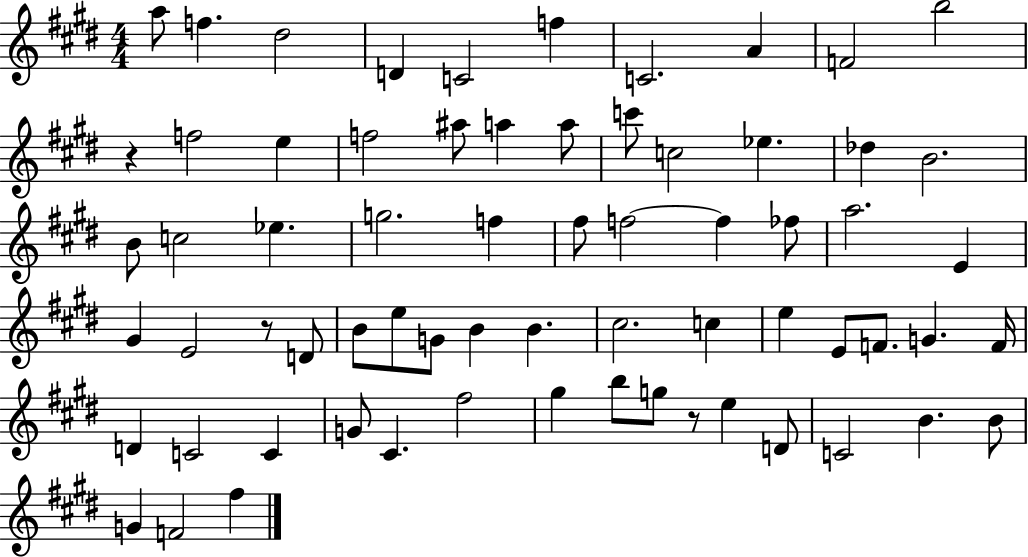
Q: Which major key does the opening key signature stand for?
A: E major